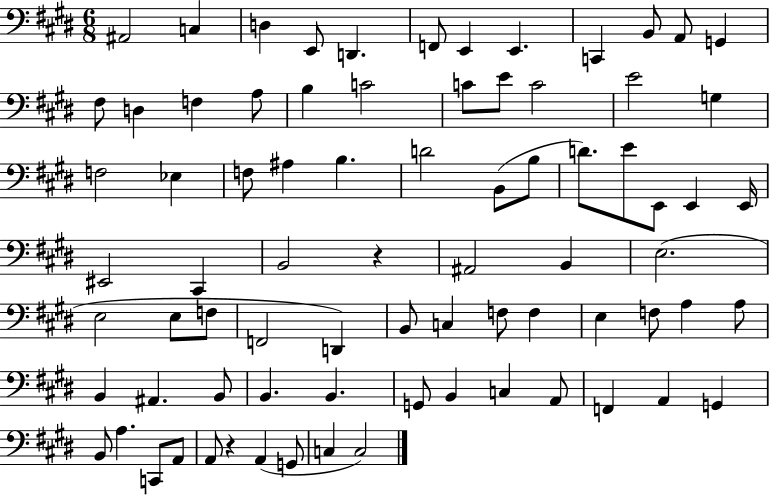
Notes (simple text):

A#2/h C3/q D3/q E2/e D2/q. F2/e E2/q E2/q. C2/q B2/e A2/e G2/q F#3/e D3/q F3/q A3/e B3/q C4/h C4/e E4/e C4/h E4/h G3/q F3/h Eb3/q F3/e A#3/q B3/q. D4/h B2/e B3/e D4/e. E4/e E2/e E2/q E2/s E#2/h C#2/q B2/h R/q A#2/h B2/q E3/h. E3/h E3/e F3/e F2/h D2/q B2/e C3/q F3/e F3/q E3/q F3/e A3/q A3/e B2/q A#2/q. B2/e B2/q. B2/q. G2/e B2/q C3/q A2/e F2/q A2/q G2/q B2/e A3/q. C2/e A2/e A2/e R/q A2/q G2/e C3/q C3/h